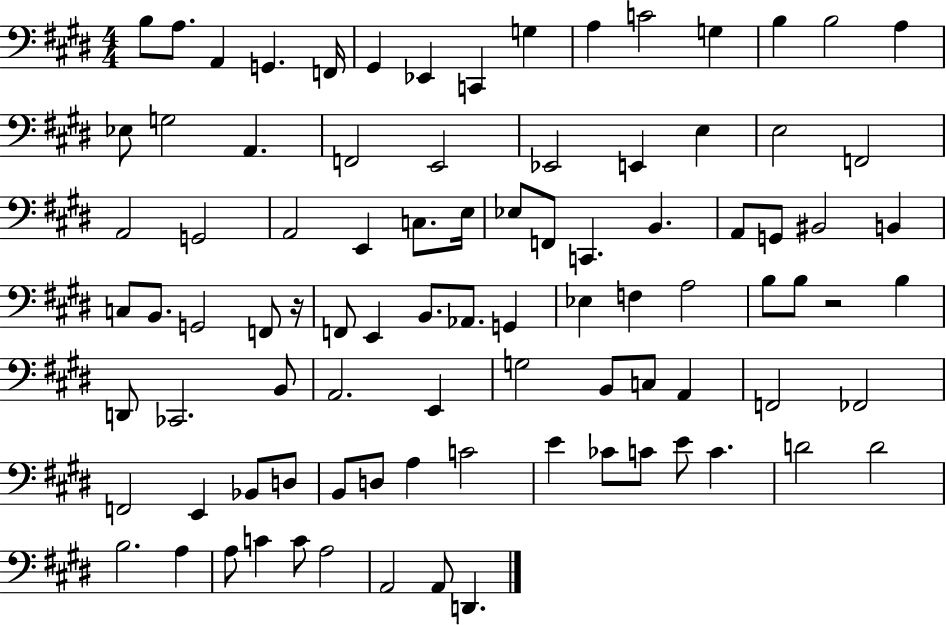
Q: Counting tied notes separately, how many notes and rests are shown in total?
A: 91